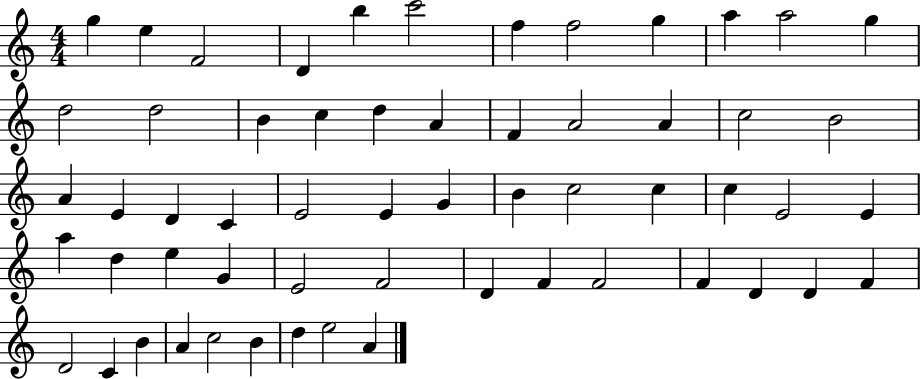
X:1
T:
M:4/4
L:1/8
K:C
g2 e2 F4 | D2 b2 c'4 | f2 f4 g2 | a2 a4 g2 |
d4 d4 | B2 c2 d2 A2 | F2 A4 A2 | c4 B4 |
A2 E2 D2 C2 | E4 E2 G2 | B2 c4 c2 | c2 E4 E2 |
a2 d2 e2 G2 | E4 F4 | D2 F2 F4 | F2 D2 D2 F2 |
D4 C2 B2 | A2 c4 B2 | d2 e4 A2 |]